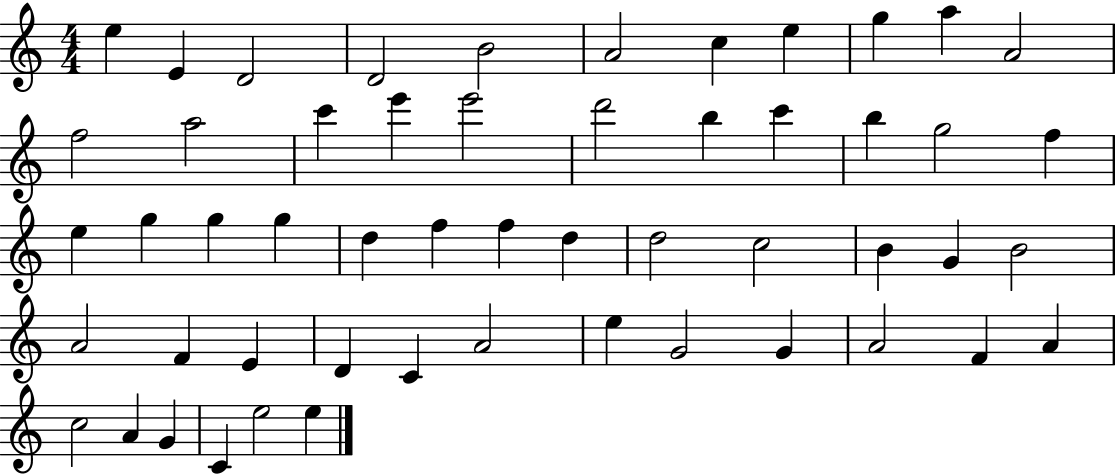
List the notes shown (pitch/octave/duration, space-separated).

E5/q E4/q D4/h D4/h B4/h A4/h C5/q E5/q G5/q A5/q A4/h F5/h A5/h C6/q E6/q E6/h D6/h B5/q C6/q B5/q G5/h F5/q E5/q G5/q G5/q G5/q D5/q F5/q F5/q D5/q D5/h C5/h B4/q G4/q B4/h A4/h F4/q E4/q D4/q C4/q A4/h E5/q G4/h G4/q A4/h F4/q A4/q C5/h A4/q G4/q C4/q E5/h E5/q